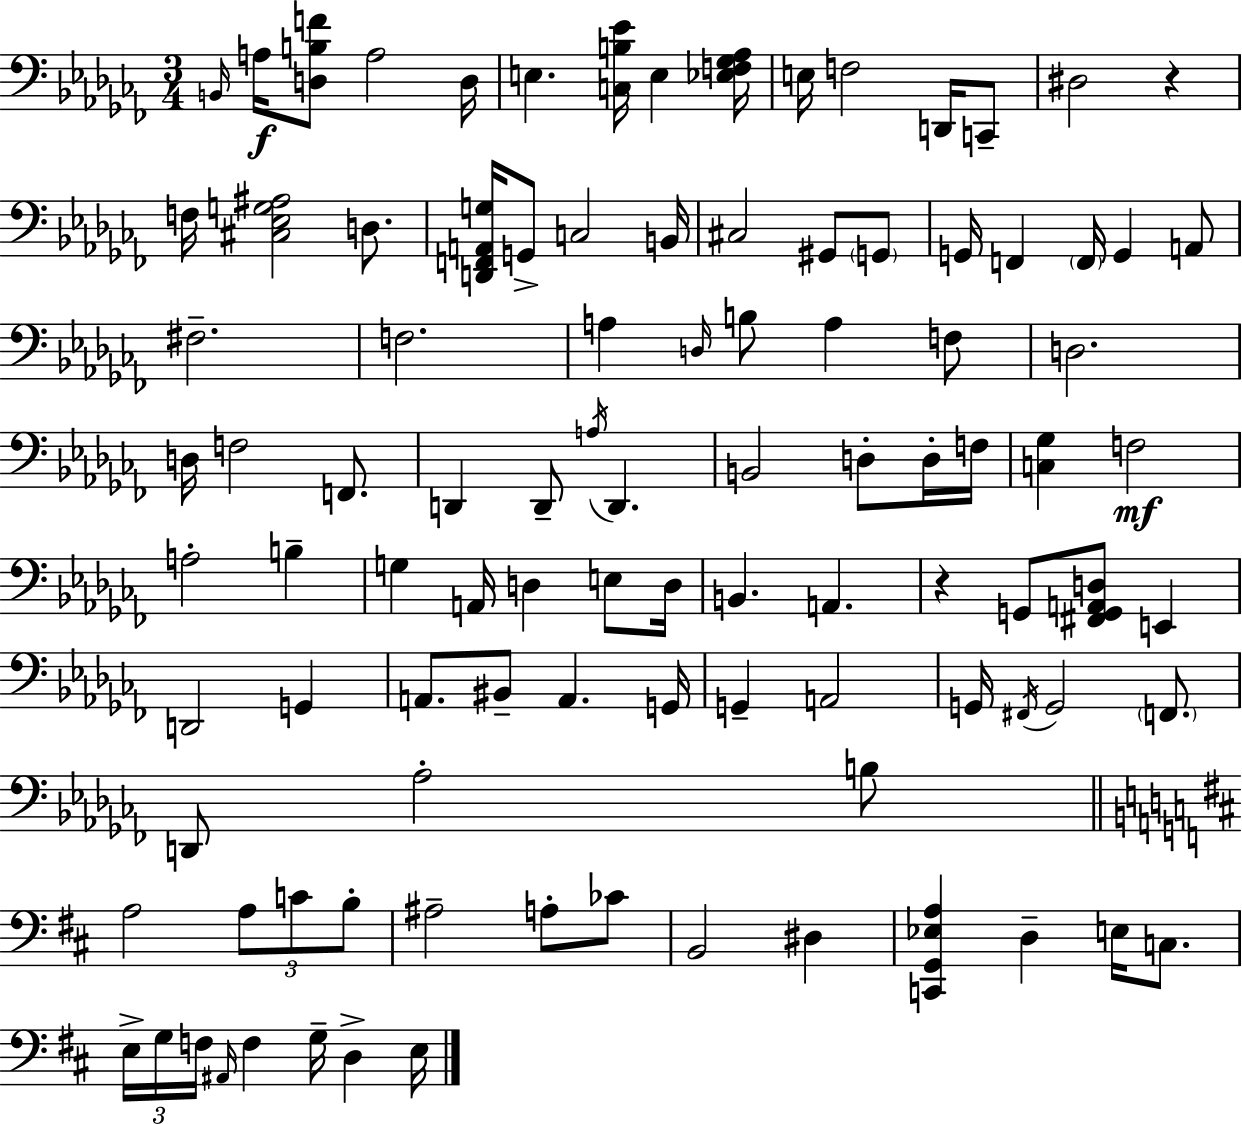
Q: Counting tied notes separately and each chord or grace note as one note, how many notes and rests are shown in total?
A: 100